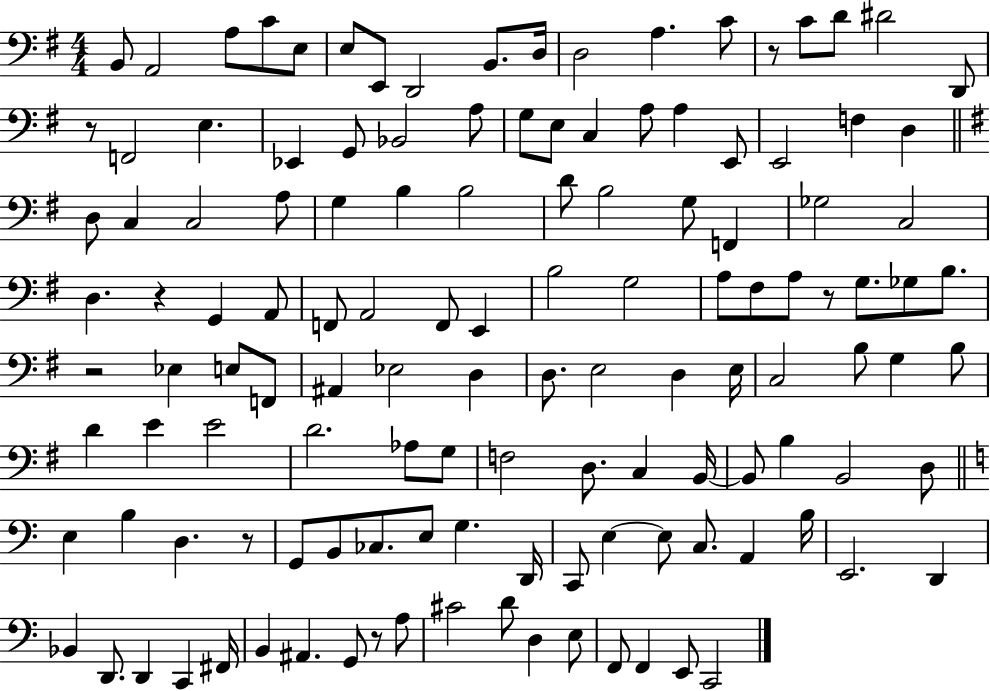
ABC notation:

X:1
T:
M:4/4
L:1/8
K:G clef=bass
B,, A,,4 A, C E, | E, E,, D,,4 B,,3/2 D,/2 | D,4 A,3 C | z C D ^D4 =D,, |
z =F,,4 E,3 | _E,,2 G,, _B,,4 A, | G, E, C,2 A, A,2 E,, | E,,4 =F,2 D,2 ||
K:G clef=bass
D, C,2 C,4 A, | G,2 B,2 B,4 | D B,4 G, =F,,2 | _G,4 C,4 |
D,3 z2 G,,2 A,, | =F,, A,,4 =F,, E,,2 | B,4 G,4 | A, F, A, z G,3/2 _G, B,3/2 |
z4 _E,2 =E, =F,, | ^A,,2 _E,4 D,2 | D,3/2 E,4 D,2 E,/2 | C,4 B, G,2 B, |
D2 E2 E4 | D6 _A, G, | =F,4 D,3/2 C,2 B,,/2- | B,, B,2 B,,4 D, ||
K:C clef=bass
E,2 B,2 D,3 z | G,, B,, _C,3/2 E, G,3 D,,/2 | C,, E,2- E, C,3/2 A,,2 B,/2 | E,,6 D,,2 |
_B,,2 D,,3/2 D,,2 C,,2 ^F,,/2 | B,,2 ^A,,3 G,, z =A, | ^C4 D D,2 E, | F,, F,,2 E,, C,,4 |]